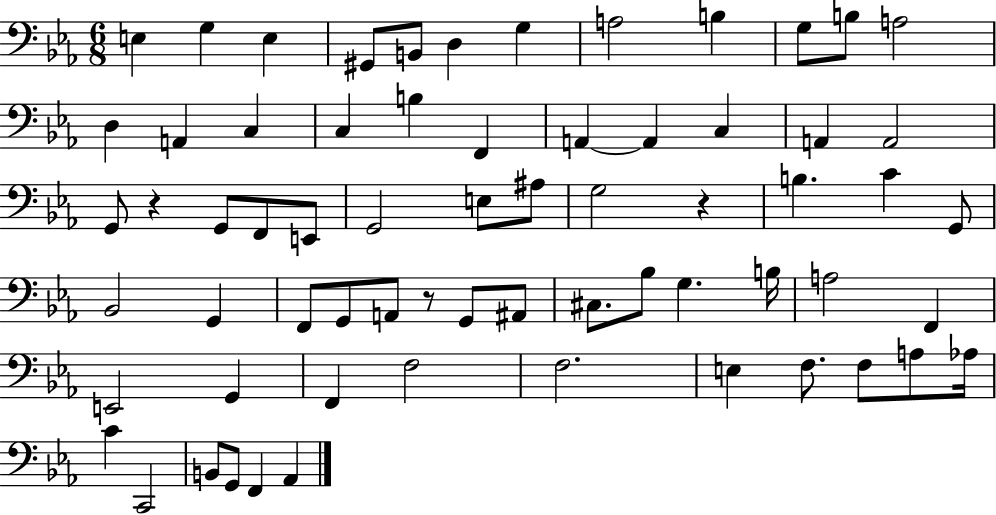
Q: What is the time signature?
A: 6/8